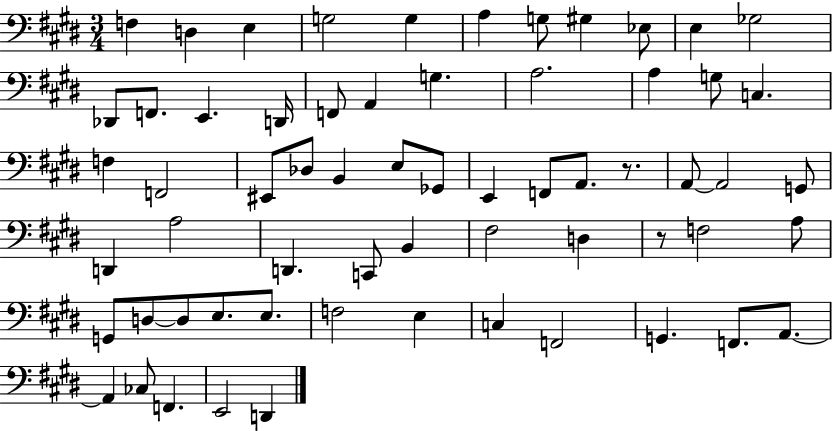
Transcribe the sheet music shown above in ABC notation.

X:1
T:
M:3/4
L:1/8
K:E clef=bass
=F,2 =D,2 E,2 | =G,4 =G,2 | A,2 =G, ^G,2 _E, | E,2 _G,4 |
_D,, =F,,3/2 E,,3 =D,,/2 | =F,, A,,2 =G,3 | A,6 | A,2 =G, =C,3 |
=F,2 =F,,4 | ^E,, _D, B,,2 =E, _G,, | E,,2 =F,, A,,3/2 z3/2 | A,,- A,,4 =G,, |
=D,,2 A,4 | =D,,3 =C,, B,,2 | F,4 =D,2 | z =F,4 A, |
=G,, =D,- =D, E,3/2 E,3/2 | =F,4 E,2 | =C,2 =F,,4 | =G,,3 =F,,3/2 A,,3/2- |
A,,2 _C, =F,,3 | E,,4 =D,,2 |]